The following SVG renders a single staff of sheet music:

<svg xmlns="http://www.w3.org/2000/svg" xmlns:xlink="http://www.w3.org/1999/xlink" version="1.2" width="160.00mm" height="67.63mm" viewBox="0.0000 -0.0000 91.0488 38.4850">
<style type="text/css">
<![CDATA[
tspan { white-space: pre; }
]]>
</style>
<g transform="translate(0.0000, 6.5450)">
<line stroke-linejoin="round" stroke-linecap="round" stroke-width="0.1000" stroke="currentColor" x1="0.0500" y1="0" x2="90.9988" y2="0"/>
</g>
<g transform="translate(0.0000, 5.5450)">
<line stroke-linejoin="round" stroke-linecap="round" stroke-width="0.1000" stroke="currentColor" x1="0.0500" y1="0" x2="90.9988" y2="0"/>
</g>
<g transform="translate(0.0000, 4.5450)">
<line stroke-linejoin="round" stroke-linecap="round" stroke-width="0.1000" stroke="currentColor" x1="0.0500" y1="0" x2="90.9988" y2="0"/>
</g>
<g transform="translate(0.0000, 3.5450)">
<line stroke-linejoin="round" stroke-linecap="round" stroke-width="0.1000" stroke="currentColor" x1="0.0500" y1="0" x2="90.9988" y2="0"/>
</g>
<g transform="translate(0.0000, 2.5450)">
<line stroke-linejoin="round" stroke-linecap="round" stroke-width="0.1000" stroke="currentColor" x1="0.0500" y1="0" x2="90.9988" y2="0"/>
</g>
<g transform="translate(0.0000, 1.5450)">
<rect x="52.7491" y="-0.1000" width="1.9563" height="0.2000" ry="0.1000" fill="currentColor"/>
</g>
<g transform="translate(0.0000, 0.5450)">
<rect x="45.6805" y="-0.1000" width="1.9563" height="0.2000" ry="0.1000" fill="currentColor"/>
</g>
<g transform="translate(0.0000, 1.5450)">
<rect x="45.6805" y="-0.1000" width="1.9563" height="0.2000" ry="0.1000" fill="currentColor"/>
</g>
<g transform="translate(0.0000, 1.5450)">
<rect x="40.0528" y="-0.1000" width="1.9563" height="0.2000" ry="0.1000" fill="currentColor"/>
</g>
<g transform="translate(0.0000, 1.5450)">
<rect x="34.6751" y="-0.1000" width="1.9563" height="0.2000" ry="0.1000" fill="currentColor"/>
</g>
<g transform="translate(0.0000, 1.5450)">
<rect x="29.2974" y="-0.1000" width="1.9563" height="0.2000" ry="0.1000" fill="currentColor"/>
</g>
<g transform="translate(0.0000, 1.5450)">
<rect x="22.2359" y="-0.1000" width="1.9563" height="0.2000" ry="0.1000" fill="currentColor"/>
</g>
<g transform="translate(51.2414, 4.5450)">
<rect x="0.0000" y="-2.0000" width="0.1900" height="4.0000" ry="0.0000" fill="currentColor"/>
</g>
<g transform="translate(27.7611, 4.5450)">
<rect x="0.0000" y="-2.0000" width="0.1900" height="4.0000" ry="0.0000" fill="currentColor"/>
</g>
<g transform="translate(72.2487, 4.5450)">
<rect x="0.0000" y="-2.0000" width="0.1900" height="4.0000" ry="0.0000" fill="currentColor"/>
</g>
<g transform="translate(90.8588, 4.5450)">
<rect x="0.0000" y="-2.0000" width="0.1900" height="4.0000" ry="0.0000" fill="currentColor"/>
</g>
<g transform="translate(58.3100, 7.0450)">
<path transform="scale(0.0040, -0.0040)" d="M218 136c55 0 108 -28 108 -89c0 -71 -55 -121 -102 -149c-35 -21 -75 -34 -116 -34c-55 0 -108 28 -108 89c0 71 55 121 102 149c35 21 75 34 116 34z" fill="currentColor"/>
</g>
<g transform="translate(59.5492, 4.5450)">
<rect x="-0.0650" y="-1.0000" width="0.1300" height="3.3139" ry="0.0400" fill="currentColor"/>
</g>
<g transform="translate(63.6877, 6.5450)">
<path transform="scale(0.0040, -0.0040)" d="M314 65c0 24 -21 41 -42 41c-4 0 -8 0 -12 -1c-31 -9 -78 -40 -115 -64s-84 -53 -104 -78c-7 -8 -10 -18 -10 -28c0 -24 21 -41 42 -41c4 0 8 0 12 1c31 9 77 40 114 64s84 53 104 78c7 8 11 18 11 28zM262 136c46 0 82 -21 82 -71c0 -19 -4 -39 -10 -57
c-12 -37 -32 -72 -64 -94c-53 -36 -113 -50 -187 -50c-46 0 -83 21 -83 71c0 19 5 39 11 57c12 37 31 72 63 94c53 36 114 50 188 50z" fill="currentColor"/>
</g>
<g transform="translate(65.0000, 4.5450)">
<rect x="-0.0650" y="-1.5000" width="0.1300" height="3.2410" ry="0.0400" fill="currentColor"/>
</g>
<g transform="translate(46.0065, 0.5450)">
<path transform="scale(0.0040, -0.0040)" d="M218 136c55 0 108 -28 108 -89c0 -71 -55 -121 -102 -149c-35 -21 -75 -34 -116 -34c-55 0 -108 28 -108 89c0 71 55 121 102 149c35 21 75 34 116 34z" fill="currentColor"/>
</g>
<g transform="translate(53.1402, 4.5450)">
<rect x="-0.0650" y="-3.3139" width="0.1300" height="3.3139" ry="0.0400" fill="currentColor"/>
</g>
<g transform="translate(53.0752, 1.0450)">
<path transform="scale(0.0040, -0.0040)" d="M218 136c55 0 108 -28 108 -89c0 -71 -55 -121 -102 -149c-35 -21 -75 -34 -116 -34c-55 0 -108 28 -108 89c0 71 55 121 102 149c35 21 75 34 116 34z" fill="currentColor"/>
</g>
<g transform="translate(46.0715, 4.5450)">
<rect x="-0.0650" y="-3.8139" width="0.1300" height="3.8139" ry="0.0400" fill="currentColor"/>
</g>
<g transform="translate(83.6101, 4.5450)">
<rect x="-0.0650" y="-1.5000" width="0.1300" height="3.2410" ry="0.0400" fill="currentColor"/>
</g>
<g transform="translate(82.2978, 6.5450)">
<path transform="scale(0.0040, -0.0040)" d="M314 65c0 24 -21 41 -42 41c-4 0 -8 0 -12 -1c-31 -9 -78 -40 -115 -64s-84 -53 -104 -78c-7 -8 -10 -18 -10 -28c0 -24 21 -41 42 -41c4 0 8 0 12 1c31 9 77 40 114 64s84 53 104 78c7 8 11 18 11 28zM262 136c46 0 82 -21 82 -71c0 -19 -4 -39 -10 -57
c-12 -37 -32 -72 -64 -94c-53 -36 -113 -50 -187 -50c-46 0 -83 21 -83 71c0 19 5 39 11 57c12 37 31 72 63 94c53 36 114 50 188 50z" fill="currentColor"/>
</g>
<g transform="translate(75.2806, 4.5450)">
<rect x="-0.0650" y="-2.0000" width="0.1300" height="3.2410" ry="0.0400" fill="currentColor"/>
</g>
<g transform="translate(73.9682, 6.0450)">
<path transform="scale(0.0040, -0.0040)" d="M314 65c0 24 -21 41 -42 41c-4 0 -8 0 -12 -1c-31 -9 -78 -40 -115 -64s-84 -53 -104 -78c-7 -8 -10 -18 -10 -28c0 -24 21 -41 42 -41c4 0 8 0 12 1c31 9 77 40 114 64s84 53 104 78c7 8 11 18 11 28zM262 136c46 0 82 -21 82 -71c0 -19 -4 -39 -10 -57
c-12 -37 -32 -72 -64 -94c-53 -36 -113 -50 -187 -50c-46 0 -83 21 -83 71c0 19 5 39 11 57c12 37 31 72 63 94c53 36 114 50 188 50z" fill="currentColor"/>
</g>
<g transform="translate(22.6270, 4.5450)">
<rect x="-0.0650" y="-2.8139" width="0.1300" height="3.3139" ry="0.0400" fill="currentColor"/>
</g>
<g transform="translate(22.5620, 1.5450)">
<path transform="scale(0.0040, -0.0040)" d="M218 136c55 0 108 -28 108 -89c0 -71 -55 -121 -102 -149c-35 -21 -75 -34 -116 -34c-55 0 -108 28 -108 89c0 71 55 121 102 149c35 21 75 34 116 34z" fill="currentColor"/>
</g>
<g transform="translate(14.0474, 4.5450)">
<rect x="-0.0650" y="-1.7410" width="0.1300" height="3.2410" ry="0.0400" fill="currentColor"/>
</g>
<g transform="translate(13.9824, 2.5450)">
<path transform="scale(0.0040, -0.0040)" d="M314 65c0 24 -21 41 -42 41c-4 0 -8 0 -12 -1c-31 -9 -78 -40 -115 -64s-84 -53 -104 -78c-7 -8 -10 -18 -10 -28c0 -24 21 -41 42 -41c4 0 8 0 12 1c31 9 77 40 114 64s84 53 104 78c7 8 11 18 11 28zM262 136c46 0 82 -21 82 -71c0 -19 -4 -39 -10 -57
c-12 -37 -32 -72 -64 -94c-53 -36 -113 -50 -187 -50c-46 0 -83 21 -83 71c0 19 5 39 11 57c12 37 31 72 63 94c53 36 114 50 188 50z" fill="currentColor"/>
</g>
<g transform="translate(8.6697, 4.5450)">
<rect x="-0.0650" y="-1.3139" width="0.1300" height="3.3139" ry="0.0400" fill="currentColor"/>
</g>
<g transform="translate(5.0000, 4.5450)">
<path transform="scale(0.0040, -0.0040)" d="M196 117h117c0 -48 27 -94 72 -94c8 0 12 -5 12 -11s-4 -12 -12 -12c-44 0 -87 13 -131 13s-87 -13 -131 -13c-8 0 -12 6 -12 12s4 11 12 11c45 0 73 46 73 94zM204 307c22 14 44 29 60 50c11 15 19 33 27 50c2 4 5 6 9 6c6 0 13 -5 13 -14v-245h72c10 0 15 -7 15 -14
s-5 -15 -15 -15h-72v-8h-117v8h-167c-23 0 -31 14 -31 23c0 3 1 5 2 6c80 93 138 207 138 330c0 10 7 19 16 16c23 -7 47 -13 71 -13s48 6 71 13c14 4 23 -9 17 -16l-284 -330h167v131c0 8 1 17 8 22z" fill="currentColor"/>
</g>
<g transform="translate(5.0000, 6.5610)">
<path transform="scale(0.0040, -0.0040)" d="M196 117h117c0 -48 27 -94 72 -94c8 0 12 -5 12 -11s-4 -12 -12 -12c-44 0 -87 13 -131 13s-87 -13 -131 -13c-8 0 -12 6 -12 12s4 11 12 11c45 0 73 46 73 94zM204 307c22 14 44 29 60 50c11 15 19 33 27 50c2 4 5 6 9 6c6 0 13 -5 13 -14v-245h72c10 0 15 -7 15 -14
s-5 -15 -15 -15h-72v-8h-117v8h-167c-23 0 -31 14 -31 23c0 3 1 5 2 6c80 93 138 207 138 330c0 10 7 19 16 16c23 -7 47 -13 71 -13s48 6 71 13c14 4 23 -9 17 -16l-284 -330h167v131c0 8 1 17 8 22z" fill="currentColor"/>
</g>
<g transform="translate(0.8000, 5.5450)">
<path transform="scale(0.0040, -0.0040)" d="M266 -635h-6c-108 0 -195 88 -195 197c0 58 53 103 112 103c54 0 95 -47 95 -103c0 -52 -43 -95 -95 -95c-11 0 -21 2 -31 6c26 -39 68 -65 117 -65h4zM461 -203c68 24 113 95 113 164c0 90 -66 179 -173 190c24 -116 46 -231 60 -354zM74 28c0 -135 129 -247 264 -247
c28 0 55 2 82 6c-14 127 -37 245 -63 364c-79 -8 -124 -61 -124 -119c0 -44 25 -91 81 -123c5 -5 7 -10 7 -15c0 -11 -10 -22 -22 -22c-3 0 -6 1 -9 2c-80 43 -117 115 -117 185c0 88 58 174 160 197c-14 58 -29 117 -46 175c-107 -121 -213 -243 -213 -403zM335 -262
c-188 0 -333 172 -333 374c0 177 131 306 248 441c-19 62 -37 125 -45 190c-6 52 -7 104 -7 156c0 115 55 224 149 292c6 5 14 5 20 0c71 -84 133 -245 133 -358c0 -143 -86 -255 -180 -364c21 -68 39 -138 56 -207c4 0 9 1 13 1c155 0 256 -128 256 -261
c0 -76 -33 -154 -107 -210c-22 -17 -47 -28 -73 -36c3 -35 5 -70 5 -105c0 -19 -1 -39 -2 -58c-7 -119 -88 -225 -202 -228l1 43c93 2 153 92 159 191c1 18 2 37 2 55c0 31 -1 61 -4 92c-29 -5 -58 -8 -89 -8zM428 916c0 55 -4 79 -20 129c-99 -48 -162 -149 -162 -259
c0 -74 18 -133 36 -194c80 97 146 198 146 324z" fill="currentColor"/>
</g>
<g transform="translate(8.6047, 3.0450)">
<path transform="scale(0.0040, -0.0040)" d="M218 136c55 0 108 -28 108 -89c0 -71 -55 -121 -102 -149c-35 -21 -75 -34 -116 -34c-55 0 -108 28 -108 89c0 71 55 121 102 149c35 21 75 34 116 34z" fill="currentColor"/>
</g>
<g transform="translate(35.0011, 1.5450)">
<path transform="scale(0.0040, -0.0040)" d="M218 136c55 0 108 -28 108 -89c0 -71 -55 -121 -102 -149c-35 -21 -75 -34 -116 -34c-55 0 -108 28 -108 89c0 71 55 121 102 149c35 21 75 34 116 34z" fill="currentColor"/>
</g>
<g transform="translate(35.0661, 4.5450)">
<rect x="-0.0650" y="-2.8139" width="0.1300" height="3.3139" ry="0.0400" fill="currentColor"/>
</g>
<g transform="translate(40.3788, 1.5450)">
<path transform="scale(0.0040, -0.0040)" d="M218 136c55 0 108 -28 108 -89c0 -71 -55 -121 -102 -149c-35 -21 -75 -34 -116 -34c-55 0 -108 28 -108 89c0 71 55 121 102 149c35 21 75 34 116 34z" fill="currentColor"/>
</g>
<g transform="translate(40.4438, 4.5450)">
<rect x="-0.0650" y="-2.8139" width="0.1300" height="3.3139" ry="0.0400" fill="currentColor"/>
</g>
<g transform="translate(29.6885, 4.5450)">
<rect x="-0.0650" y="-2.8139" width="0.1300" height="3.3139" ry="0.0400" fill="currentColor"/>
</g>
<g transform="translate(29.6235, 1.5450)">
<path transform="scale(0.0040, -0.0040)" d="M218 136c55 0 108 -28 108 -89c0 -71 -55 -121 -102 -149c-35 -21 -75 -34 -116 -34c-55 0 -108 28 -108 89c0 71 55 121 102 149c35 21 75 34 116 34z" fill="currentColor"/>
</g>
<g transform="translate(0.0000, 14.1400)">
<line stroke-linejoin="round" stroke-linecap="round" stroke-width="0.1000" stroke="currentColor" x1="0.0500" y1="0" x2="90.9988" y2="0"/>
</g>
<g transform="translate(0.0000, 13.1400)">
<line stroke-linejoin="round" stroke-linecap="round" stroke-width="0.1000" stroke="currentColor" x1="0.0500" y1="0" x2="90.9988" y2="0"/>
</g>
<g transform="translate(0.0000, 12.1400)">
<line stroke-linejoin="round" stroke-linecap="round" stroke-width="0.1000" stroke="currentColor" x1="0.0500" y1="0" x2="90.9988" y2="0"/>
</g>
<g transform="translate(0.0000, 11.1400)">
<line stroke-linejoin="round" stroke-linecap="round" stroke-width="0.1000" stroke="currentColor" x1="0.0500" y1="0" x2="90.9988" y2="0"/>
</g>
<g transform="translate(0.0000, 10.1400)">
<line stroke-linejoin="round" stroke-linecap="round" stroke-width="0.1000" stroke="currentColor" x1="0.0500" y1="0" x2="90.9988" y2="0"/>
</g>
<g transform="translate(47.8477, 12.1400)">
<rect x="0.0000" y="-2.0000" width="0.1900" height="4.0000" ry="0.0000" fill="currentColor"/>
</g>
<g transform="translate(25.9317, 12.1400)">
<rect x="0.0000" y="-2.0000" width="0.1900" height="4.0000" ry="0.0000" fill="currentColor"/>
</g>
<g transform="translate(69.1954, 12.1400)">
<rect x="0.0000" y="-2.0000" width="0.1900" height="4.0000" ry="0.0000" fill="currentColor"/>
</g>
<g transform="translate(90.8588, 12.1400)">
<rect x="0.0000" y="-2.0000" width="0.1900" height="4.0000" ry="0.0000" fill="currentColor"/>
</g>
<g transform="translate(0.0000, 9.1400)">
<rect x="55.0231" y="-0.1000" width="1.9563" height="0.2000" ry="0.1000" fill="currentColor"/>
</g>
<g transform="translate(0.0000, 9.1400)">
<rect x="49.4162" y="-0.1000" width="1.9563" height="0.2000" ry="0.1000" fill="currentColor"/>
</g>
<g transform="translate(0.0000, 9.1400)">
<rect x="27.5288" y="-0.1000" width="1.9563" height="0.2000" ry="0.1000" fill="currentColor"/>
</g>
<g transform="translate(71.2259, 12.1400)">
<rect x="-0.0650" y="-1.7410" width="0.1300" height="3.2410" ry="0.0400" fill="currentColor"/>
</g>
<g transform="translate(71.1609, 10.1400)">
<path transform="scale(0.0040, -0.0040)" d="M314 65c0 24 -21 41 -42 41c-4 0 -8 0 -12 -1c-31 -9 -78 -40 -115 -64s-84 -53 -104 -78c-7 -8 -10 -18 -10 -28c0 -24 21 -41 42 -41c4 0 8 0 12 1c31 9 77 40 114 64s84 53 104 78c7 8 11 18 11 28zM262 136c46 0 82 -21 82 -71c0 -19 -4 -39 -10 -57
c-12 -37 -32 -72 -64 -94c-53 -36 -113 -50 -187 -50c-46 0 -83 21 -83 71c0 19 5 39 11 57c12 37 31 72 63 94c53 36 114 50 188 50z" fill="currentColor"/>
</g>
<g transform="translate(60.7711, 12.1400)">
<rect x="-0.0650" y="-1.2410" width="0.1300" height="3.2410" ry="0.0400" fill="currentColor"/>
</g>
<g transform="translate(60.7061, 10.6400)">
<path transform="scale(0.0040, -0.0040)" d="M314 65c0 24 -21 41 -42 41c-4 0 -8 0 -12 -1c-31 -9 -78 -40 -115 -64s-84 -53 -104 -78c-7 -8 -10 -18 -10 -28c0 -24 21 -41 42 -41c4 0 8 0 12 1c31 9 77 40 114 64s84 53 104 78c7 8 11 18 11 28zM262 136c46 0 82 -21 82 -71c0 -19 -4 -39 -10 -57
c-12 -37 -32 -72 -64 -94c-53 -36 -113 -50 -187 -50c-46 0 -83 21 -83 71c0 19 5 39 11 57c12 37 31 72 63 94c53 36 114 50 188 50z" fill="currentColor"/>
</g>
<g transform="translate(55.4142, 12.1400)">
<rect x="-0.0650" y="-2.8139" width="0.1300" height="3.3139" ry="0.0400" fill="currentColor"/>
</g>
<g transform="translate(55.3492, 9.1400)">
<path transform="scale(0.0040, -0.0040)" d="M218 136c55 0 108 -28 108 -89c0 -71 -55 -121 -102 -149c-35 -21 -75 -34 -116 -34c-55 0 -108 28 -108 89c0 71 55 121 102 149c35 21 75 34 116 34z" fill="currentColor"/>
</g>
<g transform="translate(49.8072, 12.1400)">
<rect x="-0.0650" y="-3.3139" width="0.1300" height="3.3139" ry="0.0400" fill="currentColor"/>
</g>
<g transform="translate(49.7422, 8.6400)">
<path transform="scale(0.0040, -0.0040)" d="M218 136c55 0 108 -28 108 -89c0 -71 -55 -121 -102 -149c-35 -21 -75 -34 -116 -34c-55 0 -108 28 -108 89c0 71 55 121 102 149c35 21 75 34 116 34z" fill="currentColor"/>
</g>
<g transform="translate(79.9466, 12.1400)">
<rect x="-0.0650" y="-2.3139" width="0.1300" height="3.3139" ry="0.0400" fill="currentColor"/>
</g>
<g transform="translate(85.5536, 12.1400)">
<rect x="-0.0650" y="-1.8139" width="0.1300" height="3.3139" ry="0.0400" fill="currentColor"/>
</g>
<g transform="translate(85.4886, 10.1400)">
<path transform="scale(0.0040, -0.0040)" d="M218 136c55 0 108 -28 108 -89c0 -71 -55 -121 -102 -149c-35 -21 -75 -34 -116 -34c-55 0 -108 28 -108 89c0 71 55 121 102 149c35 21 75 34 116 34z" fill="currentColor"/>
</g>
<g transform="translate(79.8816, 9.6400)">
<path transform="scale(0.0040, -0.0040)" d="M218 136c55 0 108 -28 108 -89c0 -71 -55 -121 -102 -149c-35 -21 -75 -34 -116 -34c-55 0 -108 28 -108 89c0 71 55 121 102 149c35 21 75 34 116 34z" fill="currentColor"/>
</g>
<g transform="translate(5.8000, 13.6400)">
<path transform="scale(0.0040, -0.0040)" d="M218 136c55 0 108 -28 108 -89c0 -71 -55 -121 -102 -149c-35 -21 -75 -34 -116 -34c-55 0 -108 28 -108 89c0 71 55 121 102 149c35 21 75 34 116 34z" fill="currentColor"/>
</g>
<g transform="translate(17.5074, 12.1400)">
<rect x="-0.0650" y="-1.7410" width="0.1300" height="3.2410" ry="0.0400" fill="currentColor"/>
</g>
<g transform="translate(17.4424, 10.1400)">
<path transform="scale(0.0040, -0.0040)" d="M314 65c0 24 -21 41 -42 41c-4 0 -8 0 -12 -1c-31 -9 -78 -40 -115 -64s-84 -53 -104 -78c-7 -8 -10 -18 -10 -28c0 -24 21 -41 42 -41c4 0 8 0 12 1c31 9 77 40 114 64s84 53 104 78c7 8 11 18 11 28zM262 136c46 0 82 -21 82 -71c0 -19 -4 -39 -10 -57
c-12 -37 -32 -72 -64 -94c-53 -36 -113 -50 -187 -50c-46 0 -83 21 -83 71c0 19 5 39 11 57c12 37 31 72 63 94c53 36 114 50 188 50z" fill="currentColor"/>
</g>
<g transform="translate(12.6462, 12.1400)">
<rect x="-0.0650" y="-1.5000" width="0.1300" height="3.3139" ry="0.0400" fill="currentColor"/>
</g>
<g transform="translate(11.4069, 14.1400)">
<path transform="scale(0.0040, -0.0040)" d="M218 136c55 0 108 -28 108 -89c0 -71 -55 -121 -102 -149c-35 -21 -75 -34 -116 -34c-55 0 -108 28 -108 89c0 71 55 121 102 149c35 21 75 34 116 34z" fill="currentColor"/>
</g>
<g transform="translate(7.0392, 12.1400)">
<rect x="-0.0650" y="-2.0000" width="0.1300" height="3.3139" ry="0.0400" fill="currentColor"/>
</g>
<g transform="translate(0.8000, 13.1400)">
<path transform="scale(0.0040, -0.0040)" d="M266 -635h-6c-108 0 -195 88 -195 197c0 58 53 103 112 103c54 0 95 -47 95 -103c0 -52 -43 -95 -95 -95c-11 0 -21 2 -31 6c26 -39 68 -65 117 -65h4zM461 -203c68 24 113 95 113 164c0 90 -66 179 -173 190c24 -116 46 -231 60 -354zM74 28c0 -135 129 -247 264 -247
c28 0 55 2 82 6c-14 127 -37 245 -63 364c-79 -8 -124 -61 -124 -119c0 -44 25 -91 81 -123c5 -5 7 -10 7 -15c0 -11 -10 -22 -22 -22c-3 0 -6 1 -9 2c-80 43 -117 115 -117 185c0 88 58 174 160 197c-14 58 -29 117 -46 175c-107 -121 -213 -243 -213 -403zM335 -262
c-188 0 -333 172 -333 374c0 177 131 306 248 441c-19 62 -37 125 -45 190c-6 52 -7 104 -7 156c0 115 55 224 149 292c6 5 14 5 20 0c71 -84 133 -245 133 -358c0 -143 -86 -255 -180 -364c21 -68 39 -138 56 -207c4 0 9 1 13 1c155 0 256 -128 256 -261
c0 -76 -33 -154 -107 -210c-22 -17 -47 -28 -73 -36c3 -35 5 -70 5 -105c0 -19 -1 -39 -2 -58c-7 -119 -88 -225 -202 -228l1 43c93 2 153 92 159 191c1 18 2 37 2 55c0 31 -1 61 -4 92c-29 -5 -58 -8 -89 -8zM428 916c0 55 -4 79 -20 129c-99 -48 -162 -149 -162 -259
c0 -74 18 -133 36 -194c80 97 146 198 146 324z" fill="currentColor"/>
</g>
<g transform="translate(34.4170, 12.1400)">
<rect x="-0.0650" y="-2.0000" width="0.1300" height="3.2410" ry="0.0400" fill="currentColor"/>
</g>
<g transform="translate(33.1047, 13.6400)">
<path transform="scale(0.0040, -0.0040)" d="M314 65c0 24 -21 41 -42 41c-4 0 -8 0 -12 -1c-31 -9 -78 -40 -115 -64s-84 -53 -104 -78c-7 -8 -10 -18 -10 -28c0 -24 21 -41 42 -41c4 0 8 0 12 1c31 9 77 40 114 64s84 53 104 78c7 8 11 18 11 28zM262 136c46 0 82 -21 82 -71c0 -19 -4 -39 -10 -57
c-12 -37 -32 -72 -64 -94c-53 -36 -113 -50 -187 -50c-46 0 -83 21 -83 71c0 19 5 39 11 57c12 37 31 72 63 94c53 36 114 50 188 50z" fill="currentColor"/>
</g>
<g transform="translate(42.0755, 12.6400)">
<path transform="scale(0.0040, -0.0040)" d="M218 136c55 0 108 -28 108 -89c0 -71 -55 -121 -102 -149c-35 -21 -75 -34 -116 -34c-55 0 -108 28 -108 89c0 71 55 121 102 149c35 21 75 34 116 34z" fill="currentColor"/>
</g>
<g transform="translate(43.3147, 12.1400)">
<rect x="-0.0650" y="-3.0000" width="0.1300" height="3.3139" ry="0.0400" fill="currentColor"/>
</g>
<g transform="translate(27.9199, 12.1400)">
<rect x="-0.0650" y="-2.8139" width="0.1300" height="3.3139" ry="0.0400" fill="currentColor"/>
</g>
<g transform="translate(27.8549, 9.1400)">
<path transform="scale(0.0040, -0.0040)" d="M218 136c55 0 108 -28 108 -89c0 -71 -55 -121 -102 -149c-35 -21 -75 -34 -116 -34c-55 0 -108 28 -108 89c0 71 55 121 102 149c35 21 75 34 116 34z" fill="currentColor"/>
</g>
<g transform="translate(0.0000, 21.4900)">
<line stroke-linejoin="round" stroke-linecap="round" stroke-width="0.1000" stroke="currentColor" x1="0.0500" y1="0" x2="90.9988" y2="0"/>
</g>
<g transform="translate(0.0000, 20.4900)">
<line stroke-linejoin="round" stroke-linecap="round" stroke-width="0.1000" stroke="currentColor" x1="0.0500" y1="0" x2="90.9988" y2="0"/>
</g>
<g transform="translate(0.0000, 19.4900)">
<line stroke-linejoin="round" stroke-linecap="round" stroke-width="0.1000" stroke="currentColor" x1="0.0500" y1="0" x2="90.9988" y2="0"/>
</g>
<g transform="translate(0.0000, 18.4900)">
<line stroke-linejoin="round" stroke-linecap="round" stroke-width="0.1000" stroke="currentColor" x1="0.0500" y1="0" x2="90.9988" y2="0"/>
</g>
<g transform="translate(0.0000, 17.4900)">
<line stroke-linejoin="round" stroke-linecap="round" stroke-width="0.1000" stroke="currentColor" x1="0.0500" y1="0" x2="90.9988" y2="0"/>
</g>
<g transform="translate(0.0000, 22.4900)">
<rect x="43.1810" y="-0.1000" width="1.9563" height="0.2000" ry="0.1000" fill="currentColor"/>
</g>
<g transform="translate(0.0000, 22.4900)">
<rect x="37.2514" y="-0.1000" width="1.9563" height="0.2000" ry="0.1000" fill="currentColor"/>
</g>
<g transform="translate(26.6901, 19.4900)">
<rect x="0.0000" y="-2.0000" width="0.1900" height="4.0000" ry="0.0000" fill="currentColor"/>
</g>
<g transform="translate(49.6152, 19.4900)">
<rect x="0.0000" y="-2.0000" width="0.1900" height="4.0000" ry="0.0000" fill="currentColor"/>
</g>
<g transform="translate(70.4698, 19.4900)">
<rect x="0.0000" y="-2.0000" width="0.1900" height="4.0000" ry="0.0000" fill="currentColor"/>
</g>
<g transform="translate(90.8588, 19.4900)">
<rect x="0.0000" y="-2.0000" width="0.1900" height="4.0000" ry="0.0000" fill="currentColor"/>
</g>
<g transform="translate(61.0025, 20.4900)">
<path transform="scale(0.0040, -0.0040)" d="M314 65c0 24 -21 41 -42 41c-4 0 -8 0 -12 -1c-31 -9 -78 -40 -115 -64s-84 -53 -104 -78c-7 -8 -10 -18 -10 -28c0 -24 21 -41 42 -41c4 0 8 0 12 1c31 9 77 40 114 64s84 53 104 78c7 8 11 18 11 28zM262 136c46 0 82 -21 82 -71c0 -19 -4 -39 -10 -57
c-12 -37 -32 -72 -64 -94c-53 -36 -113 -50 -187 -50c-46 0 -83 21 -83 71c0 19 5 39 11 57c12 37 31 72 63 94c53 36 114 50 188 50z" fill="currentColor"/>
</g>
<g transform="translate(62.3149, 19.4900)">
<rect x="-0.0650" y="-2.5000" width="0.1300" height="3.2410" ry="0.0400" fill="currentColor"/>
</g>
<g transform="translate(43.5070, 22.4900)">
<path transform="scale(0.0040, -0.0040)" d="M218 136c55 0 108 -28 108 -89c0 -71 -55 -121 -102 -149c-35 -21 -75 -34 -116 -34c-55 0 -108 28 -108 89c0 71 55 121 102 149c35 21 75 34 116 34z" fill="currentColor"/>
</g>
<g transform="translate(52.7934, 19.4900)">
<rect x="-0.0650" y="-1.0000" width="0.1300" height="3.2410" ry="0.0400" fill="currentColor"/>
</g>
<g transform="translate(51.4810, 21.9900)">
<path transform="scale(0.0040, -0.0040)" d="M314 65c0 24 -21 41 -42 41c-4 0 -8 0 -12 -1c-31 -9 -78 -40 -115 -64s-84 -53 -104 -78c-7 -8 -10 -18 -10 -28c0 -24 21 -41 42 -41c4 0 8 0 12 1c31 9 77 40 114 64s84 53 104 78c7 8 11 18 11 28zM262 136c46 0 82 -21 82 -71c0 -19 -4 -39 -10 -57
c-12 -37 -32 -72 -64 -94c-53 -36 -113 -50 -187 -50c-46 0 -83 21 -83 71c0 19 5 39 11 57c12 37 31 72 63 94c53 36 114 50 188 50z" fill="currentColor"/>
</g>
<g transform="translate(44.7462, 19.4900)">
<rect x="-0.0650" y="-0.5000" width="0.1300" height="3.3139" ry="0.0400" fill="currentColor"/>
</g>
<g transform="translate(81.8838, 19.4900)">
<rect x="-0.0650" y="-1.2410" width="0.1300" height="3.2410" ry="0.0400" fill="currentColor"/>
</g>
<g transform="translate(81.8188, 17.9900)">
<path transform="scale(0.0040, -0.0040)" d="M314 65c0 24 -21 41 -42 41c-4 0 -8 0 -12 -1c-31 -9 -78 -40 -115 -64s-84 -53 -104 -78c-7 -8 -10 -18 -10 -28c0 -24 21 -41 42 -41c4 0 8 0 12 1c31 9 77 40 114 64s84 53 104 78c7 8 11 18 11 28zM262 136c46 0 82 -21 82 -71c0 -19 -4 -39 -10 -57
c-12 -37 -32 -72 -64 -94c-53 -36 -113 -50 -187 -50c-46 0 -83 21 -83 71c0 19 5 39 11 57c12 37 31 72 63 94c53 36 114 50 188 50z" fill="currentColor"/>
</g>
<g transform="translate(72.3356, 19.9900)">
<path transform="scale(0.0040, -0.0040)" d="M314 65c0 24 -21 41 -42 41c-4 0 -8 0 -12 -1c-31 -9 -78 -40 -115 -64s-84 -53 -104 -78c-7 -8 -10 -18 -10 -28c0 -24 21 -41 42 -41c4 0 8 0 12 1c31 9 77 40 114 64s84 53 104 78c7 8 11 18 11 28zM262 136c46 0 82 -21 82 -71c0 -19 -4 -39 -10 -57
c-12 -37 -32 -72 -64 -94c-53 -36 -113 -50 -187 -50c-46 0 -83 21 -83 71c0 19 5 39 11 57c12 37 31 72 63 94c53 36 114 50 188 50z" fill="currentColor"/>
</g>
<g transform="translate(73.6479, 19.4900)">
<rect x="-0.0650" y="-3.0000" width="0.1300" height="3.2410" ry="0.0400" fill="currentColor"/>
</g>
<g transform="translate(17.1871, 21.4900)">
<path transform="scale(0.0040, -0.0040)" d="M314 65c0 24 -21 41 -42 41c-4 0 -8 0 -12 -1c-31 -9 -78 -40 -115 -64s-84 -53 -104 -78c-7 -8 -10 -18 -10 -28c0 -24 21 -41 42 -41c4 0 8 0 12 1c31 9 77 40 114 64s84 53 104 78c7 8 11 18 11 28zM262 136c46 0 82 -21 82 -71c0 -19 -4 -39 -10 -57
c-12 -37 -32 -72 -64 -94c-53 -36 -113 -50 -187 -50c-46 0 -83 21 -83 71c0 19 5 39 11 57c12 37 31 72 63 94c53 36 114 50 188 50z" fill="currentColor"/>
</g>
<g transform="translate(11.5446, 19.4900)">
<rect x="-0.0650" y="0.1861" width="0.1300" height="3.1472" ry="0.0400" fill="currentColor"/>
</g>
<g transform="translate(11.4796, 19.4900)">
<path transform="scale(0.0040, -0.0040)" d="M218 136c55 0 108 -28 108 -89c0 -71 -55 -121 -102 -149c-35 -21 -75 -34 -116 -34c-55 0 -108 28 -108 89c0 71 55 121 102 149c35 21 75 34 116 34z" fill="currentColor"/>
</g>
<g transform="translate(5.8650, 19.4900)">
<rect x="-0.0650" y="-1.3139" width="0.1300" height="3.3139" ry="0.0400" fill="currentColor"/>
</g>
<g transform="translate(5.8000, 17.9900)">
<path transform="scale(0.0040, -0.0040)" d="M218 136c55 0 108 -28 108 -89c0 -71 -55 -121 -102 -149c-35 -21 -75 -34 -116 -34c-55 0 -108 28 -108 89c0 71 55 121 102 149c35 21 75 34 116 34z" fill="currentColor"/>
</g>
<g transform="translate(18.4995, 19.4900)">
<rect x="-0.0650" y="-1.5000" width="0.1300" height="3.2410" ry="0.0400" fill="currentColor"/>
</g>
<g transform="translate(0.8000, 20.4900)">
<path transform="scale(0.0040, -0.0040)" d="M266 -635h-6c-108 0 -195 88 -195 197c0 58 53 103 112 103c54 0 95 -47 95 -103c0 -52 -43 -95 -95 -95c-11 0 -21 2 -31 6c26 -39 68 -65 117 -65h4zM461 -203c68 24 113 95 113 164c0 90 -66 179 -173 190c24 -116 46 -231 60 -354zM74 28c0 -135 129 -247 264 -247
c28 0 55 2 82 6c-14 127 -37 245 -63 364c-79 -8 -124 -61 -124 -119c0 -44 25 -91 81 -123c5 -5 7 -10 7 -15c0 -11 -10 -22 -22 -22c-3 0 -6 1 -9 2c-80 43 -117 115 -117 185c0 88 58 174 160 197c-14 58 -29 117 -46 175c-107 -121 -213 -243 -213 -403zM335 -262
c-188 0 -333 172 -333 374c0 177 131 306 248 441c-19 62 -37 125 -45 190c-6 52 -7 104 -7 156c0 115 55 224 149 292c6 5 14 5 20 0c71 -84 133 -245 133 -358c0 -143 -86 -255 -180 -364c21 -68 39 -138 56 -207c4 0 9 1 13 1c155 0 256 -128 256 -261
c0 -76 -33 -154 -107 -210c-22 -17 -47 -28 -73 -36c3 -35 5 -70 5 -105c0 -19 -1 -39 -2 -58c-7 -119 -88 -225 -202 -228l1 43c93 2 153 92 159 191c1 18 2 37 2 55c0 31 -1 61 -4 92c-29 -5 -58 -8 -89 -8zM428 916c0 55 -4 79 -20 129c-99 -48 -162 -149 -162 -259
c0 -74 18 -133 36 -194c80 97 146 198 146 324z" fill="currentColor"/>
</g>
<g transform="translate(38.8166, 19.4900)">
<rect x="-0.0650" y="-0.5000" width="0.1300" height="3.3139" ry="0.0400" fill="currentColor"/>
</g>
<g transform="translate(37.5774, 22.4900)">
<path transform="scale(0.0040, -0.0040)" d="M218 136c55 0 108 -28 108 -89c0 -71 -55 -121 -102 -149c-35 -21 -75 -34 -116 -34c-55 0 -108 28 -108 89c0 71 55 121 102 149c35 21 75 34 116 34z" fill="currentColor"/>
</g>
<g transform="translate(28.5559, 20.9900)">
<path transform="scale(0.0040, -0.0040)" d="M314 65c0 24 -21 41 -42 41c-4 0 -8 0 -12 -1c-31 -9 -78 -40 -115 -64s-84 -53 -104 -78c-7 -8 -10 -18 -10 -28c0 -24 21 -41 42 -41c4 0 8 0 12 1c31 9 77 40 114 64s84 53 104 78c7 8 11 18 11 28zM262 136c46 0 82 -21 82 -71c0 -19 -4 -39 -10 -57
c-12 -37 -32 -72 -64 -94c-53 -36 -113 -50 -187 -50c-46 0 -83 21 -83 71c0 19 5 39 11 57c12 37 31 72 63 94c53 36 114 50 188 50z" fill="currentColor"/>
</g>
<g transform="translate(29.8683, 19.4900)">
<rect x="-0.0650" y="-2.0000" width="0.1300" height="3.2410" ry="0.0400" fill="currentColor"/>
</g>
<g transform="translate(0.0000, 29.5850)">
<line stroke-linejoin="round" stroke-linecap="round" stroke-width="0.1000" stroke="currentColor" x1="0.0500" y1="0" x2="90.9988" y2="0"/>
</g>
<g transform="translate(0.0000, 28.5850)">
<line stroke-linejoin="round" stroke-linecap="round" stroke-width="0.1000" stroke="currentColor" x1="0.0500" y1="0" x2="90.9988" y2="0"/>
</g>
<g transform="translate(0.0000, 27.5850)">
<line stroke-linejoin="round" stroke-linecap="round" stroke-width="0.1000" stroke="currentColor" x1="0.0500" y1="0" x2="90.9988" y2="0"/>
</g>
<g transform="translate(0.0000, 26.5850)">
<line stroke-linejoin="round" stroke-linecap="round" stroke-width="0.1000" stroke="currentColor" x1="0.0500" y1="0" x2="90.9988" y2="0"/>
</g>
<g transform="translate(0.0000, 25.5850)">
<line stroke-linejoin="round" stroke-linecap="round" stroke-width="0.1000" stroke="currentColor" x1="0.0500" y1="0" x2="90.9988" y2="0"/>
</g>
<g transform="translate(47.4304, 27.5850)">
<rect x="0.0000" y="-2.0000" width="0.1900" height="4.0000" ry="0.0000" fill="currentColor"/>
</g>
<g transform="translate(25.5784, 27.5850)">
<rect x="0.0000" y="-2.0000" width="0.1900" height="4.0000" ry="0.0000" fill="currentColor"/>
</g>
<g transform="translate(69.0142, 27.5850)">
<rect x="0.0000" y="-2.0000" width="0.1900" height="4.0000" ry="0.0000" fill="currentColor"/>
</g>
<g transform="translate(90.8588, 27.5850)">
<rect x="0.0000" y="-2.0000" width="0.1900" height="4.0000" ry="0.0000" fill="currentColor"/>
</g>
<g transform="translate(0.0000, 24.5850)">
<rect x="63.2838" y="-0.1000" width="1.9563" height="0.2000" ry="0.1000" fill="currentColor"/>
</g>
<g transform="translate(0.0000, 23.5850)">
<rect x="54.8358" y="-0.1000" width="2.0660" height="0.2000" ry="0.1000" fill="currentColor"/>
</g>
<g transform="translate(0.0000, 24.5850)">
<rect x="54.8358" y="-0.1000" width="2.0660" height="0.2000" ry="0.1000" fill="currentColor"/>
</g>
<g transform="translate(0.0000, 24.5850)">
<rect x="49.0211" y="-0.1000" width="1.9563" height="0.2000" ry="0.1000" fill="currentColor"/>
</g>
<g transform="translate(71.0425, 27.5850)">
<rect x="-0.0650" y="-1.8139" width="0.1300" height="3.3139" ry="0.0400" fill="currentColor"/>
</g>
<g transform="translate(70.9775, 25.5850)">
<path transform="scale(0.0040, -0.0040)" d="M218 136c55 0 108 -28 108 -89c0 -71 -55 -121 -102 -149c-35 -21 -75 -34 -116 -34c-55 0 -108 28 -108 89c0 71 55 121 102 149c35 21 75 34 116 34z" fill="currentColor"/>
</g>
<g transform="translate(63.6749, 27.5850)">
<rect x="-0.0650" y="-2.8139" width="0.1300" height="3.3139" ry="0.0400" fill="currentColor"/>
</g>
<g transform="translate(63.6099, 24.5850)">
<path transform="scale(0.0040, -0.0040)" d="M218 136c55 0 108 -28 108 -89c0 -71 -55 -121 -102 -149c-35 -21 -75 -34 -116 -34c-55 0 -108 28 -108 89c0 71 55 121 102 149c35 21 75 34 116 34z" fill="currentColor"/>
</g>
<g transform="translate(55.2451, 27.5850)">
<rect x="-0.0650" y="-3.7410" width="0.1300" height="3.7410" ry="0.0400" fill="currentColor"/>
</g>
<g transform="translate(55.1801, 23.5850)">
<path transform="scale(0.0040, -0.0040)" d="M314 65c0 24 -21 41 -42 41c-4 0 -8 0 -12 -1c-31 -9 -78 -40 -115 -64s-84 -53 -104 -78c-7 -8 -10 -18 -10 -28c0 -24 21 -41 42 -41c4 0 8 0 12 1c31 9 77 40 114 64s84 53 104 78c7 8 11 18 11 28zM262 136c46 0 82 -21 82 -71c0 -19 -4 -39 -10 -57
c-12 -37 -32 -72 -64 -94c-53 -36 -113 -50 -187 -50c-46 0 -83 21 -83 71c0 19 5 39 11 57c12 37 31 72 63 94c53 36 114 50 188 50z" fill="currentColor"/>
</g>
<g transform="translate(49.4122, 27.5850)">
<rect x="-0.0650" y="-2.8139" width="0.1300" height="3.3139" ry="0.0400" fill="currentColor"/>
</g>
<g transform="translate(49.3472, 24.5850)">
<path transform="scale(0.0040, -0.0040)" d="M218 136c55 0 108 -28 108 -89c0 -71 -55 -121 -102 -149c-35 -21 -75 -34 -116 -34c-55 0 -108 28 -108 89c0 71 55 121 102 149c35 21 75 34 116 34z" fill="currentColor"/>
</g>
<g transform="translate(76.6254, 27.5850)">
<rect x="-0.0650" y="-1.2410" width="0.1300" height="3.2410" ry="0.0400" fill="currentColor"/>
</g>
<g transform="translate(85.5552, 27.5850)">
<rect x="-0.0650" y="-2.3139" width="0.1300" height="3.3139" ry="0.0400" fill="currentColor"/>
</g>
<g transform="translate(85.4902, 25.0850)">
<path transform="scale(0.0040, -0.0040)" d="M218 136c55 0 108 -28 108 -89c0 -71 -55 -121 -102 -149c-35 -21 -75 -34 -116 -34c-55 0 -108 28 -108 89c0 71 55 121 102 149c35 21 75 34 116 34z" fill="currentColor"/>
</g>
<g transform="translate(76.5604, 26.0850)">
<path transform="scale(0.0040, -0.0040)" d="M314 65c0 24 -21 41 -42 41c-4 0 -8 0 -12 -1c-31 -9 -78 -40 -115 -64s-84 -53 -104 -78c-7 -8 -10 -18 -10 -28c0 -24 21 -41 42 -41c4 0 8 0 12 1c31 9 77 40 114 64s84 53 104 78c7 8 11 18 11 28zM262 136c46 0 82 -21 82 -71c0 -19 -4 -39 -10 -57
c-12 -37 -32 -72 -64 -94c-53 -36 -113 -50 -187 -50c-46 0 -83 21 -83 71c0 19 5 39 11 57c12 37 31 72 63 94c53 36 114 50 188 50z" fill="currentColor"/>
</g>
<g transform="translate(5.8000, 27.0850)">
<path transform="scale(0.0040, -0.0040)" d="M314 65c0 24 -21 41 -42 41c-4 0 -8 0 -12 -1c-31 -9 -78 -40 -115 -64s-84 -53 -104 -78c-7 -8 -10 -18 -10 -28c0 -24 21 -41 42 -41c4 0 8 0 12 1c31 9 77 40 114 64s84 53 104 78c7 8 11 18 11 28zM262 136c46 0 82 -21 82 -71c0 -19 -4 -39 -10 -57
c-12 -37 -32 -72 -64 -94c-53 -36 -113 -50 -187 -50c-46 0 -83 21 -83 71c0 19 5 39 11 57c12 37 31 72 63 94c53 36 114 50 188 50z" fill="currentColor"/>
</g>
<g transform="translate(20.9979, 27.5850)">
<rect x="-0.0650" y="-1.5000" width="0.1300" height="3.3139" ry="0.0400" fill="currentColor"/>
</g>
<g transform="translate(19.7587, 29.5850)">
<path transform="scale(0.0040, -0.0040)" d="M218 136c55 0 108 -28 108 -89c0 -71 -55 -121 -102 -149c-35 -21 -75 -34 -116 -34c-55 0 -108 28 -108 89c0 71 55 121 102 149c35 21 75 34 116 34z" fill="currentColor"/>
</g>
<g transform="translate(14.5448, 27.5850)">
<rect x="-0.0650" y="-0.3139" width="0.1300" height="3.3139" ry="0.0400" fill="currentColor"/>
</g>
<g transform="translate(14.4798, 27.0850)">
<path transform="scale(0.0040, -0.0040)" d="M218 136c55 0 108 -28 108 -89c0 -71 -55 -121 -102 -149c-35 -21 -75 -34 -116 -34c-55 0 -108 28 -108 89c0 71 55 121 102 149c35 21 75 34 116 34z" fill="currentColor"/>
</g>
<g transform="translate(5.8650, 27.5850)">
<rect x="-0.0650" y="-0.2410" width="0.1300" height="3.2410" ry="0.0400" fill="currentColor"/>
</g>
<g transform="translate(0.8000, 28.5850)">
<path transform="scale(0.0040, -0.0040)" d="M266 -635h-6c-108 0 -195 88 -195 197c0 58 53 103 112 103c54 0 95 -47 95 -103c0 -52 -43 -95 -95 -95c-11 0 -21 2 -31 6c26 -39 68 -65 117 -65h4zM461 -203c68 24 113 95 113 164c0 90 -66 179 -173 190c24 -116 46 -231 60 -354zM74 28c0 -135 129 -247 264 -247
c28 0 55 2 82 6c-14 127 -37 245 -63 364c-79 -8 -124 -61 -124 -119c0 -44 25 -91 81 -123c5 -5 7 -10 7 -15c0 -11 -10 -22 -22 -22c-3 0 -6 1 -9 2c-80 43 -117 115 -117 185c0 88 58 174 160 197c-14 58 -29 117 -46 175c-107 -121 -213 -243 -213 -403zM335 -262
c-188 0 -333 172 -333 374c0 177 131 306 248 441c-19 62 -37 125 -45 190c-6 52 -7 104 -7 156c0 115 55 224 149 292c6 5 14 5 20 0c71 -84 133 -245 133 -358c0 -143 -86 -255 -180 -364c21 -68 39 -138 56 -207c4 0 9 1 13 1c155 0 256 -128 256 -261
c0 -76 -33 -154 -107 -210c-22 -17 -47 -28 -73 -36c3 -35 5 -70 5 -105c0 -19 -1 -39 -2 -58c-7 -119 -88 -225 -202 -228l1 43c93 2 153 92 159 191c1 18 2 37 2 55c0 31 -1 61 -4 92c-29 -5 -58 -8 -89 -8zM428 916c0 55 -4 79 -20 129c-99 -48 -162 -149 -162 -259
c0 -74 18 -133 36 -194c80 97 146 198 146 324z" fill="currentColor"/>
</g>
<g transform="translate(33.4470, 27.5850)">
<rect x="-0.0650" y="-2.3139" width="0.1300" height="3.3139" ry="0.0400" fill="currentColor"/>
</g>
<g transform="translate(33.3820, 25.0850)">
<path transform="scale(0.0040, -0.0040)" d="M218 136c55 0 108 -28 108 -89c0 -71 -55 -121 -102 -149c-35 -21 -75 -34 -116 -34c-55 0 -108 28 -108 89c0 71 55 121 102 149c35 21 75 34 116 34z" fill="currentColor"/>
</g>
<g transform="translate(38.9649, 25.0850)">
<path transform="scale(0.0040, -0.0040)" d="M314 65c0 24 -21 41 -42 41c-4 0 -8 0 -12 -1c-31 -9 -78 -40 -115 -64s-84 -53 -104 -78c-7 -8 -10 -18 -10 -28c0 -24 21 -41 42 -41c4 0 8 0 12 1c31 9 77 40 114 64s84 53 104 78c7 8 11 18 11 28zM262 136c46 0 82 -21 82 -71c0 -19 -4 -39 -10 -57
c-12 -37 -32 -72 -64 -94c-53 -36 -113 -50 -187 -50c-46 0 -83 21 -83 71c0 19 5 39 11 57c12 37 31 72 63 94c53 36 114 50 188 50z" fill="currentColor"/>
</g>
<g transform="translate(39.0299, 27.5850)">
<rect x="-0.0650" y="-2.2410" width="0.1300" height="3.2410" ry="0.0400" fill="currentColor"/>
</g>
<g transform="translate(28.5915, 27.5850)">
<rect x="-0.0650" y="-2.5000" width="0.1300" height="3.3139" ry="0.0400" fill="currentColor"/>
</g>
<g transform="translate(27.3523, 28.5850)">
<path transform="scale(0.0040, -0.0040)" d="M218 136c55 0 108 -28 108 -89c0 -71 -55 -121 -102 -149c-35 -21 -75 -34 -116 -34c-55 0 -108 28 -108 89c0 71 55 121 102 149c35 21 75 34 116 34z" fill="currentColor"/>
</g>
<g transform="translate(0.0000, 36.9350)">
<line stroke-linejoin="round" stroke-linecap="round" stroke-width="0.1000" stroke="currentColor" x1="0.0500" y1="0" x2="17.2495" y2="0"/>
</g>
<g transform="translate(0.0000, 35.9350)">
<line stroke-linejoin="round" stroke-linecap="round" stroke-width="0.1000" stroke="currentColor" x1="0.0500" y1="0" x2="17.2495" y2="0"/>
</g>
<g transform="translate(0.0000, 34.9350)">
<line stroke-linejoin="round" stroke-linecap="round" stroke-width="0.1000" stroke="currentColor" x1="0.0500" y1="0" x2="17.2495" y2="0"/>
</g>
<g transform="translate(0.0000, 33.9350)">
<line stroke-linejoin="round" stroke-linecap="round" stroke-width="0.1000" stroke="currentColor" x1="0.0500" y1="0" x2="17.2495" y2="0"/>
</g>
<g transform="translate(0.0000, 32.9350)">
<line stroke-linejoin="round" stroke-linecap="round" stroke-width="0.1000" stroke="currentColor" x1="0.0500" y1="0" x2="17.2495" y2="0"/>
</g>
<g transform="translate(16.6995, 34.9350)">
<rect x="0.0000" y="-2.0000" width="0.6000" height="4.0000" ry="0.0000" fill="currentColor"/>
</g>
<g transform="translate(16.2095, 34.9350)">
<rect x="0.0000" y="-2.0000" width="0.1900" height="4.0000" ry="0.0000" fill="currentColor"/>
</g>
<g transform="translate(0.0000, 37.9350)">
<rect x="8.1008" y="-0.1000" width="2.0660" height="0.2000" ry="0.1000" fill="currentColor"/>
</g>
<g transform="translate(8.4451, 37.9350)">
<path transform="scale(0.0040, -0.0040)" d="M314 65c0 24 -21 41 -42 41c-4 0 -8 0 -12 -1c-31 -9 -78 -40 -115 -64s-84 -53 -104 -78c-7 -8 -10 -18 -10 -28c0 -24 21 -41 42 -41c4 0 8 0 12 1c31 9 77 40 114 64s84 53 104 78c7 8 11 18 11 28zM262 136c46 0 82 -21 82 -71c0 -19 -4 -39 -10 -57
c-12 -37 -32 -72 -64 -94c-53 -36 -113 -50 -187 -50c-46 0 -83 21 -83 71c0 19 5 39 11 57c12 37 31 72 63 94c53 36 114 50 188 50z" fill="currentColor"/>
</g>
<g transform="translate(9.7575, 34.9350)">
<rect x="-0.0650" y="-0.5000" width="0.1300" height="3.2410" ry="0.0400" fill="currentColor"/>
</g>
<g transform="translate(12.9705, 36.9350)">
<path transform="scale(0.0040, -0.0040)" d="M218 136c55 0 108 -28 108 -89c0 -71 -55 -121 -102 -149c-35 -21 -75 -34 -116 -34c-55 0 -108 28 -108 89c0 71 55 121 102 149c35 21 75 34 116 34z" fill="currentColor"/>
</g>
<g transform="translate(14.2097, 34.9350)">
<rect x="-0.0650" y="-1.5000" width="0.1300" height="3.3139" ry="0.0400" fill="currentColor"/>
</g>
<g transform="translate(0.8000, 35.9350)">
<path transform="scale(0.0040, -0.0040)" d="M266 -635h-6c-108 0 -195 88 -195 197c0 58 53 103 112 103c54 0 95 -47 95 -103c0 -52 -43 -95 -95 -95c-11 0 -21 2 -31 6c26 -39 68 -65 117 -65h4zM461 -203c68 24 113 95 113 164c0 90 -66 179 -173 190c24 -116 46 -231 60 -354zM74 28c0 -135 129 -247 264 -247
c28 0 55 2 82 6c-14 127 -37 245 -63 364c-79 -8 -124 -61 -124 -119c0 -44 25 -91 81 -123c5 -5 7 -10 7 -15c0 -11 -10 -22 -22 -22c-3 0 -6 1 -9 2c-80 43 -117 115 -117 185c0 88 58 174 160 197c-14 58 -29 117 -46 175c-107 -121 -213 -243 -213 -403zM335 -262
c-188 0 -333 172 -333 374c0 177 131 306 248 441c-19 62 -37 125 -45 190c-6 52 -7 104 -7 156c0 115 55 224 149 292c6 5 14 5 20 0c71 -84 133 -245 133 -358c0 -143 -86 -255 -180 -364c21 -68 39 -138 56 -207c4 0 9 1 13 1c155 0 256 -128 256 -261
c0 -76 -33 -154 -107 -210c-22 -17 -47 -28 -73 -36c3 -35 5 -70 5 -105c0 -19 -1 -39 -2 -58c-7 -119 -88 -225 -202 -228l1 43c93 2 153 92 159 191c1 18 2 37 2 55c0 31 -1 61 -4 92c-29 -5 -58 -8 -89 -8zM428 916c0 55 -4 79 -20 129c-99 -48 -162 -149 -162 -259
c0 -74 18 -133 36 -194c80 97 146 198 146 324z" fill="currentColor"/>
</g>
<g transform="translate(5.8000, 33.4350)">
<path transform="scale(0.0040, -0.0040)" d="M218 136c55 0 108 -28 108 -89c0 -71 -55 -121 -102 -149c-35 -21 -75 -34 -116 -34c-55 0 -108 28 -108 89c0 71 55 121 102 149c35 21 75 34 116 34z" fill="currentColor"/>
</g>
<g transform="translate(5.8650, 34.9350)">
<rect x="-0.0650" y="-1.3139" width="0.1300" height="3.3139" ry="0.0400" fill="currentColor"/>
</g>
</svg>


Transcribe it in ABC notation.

X:1
T:
M:4/4
L:1/8
K:C
e2 f4 a2 | a2 a2 a2 c'2 | b2 D2 E4 | F4 E4 |
F2 E2 f4 | a2 F4 A2 | b2 a2 e4 | f4 g2 f2 |
e2 B2 E4 | F4 C2 C2 | D4 G4 | A4 e4 |
c4 c2 E2 | G2 g2 g4 | a2 c'4 a2 | f2 e4 g2 |
e2 C4 E2 |]